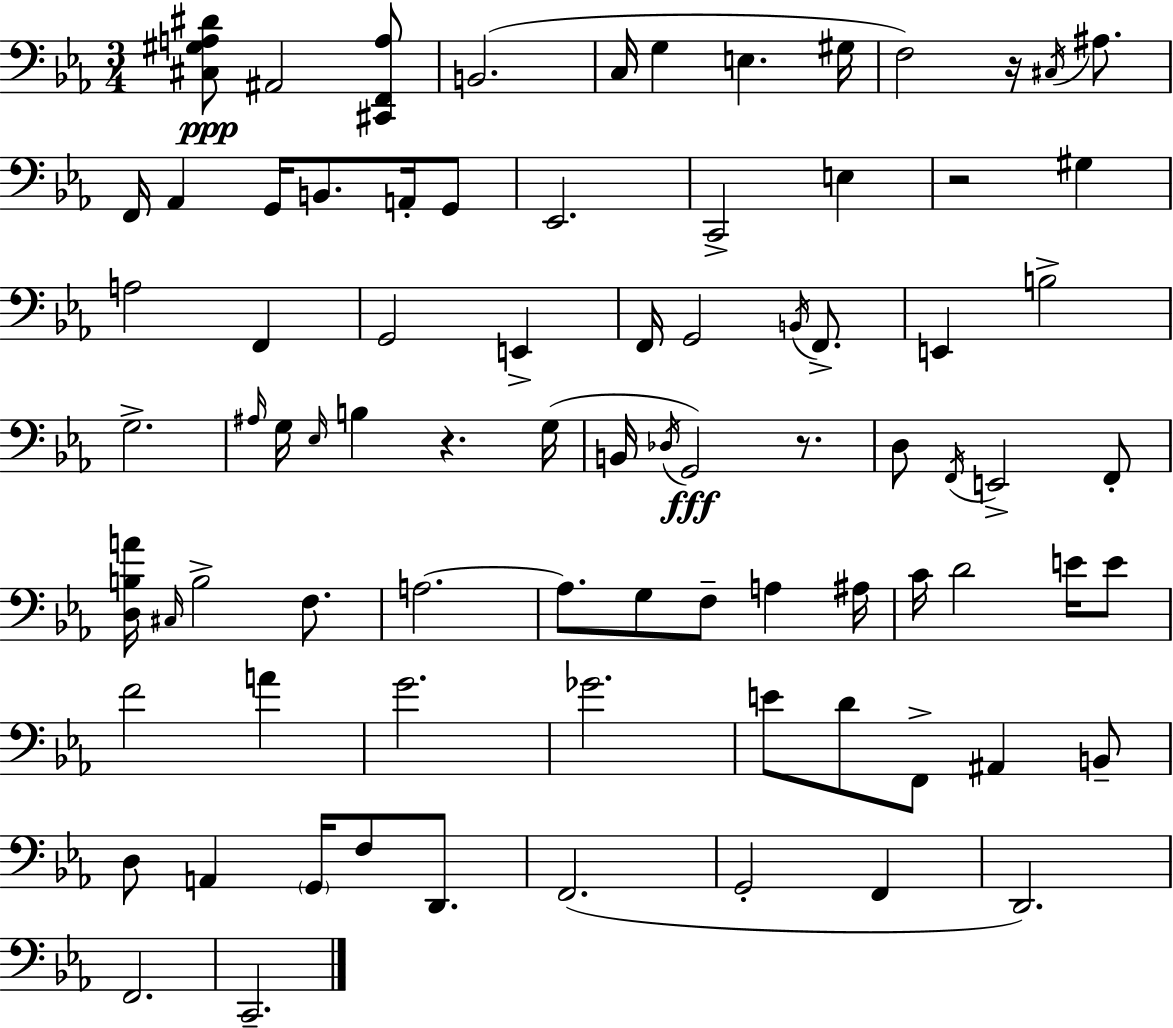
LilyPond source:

{
  \clef bass
  \numericTimeSignature
  \time 3/4
  \key c \minor
  <cis gis a dis'>8\ppp ais,2 <cis, f, a>8 | b,2.( | c16 g4 e4. gis16 | f2) r16 \acciaccatura { cis16 } ais8. | \break f,16 aes,4 g,16 b,8. a,16-. g,8 | ees,2. | c,2-> e4 | r2 gis4 | \break a2 f,4 | g,2 e,4-> | f,16 g,2 \acciaccatura { b,16 } f,8.-> | e,4 b2-> | \break g2.-> | \grace { ais16 } g16 \grace { ees16 } b4 r4. g16( | b,16 \acciaccatura { des16 }\fff g,2) r8. | d8 \acciaccatura { f,16 } e,2-> f,8-. | \break <d b a'>16 \grace { cis16 } b2-> f8. | a2.~ | a8. g8 f8-- a4 ais16 | c'16 d'2 e'16 e'8 | \break f'2 a'4 | g'2. | ges'2. | e'8 d'8 f,8-> ais,4 b,8-- | \break d8 a,4 \parenthesize g,16 f8 d,8. | f,2.( | g,2-. f,4 | d,2.) | \break f,2. | c,2.-- | \bar "|."
}